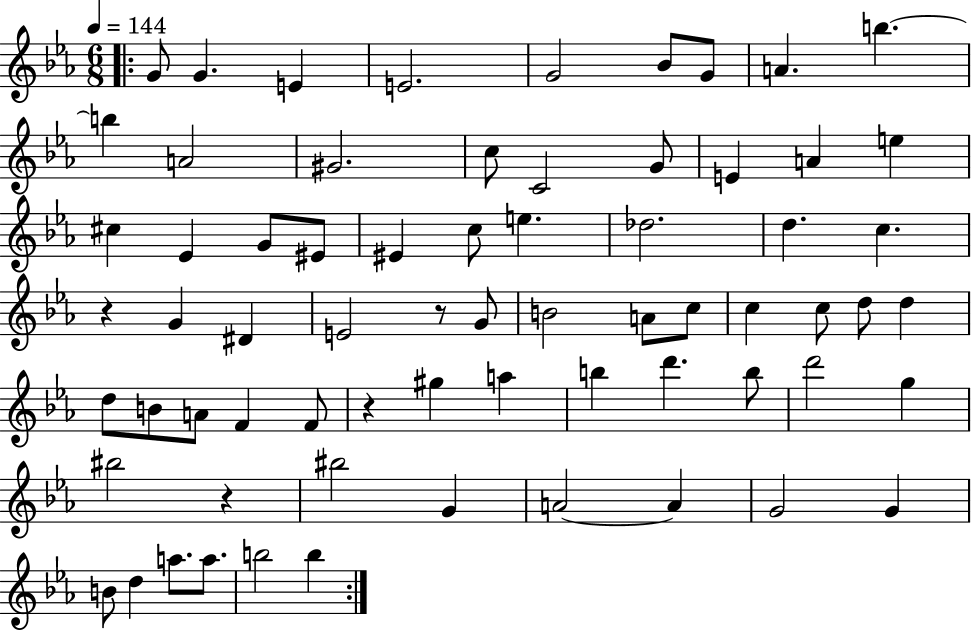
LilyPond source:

{
  \clef treble
  \numericTimeSignature
  \time 6/8
  \key ees \major
  \tempo 4 = 144
  \repeat volta 2 { \bar ".|:" g'8 g'4. e'4 | e'2. | g'2 bes'8 g'8 | a'4. b''4.~ | \break b''4 a'2 | gis'2. | c''8 c'2 g'8 | e'4 a'4 e''4 | \break cis''4 ees'4 g'8 eis'8 | eis'4 c''8 e''4. | des''2. | d''4. c''4. | \break r4 g'4 dis'4 | e'2 r8 g'8 | b'2 a'8 c''8 | c''4 c''8 d''8 d''4 | \break d''8 b'8 a'8 f'4 f'8 | r4 gis''4 a''4 | b''4 d'''4. b''8 | d'''2 g''4 | \break bis''2 r4 | bis''2 g'4 | a'2~ a'4 | g'2 g'4 | \break b'8 d''4 a''8. a''8. | b''2 b''4 | }
}